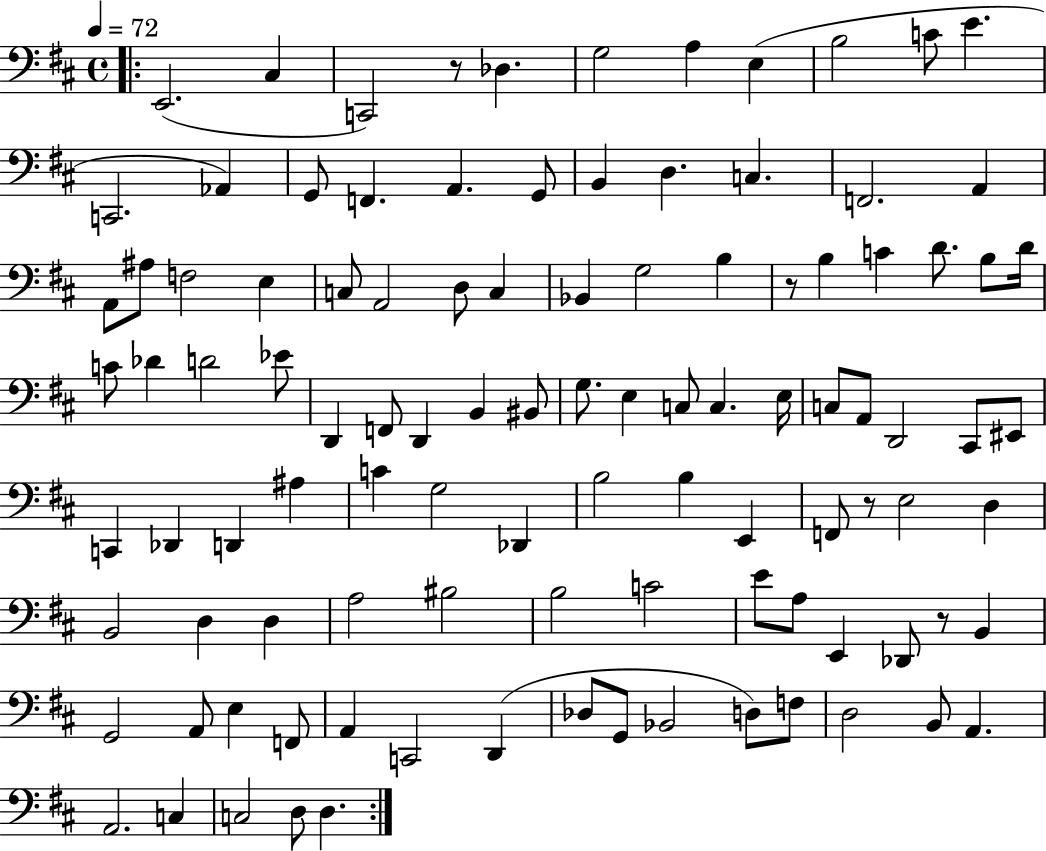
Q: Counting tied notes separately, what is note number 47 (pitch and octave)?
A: G3